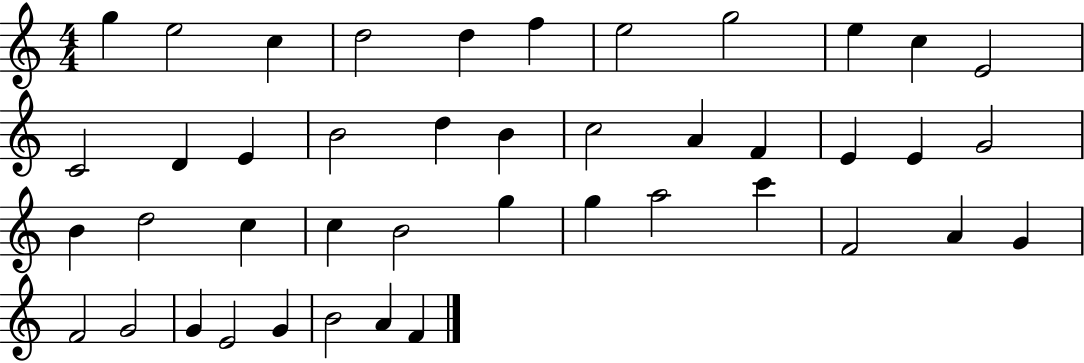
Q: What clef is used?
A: treble